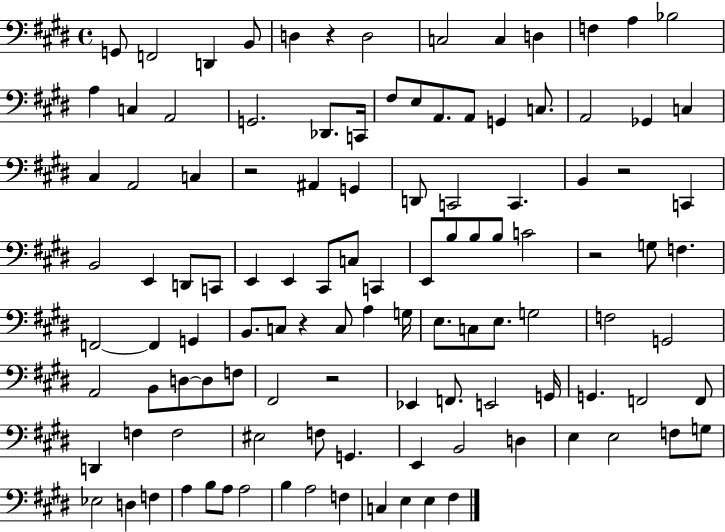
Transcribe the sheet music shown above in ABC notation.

X:1
T:
M:C
L:1/8
K:E clef=bass
=G,, =F,,4 =D,,2 B,, | =D,2 z2 =D,4 | =C,4 =C,2 =D,2 | =F,2 A,2 _B,4 |
A,2 =C,2 A,,4 | =G,,6 _D,,3/2 =C,,/2 | F, E, A,,3/2 A,, =G,,2 =C,3/2 | A,,4 _G,,2 =C,2 |
C,2 A,,4 =C,2 | z4 ^A,,2 =G,,2 | =D,, =C,,4 =C,,3 | B,,2 z4 =C,,2 |
B,,4 E,,2 =D,, =C,, | E,,2 E,,2 C,, =C, =C,,2 | E,, B, B, B, =C4 | z4 =G, =F,3 |
=F,,4- =F,,2 =G,,2 | B,,3/2 =C, z2 =C, A,2 =G,/2 | E,3/2 =C, E,3/2 =G,4 | =F,4 =G,,4 |
A,,4 B,, =D,- =D, =F, | F,,4 z4 | _E,,2 =F,,3/2 =E,,4 =G,,/2 | =G,,3 =F,,4 =F,, |
=D,,2 =F,2 =F,4 | ^E,4 =F, =G,,3 | E,,2 B,,4 =D,2 | E,2 E,4 =F, =G, |
_E,4 =D,2 =F,2 | A,2 B, A, A,4 | B,2 A,4 =F,2 | =C,2 E,2 E,2 F,2 |]